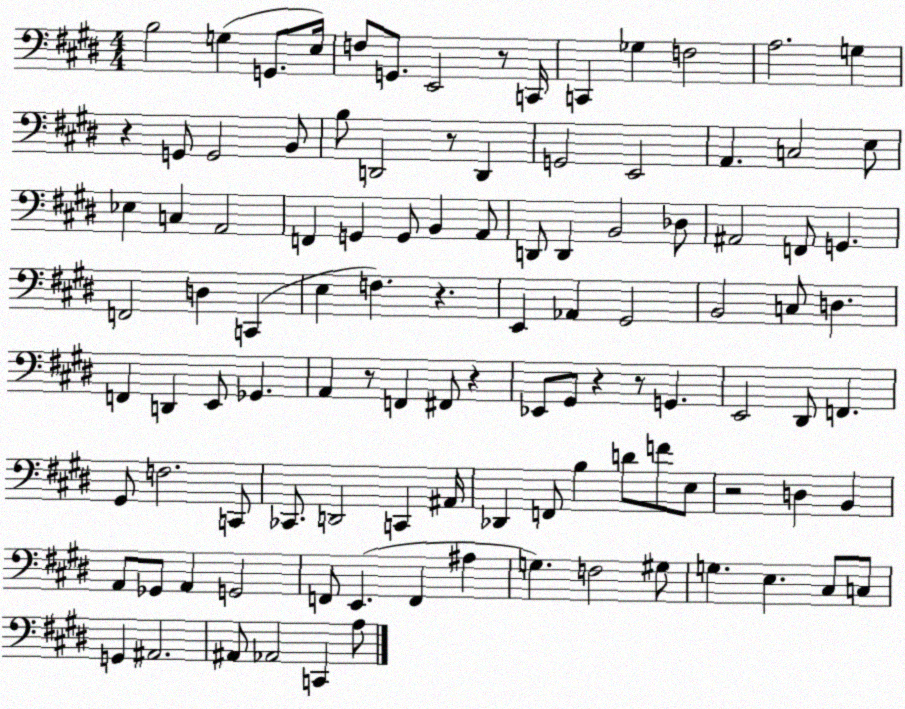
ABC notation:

X:1
T:
M:4/4
L:1/8
K:E clef=bass
B,4 (=G,2 =G,,3/2 E,/2) | =F, =G,,3/2 E,,4 z =C,,/2 | =C,,2 _G,2 =F,4 | A,6 =G,2 |
z2 =G,, =G,,4 B,, | B, =D,,4 z =D,,2 | =G,,4 E,,4 | A,,3 =C,4 E, |
_E,2 =C,2 A,,4 | =F,,2 =G,,2 =G,, B,,2 A,, | =D,, =D,,2 B,,4 _D, | ^A,,4 =F,, =G,,3 |
=F,,4 =D,2 (=C,,2 | E,2 =F,3) z3 | E,,2 _A,,2 G,,4 | B,,4 =C, =D,3 |
=F,,2 =D,,2 E,, _G,,3 | A,,2 z =F,,2 ^F,, z2 | _E,, G,, z2 z =G,,3 | E,,4 D,, =F,,3 |
G,, =F,6 =C,, | _C,,3/2 =D,,4 =C,,2 ^A,,/2 | _D,,2 =F,, B,2 =D =F E, | z4 =D,2 B,,2 |
A,, _G,, A,,2 =G,,4 | =F,, (E,,3 =F,,2 ^A,2 | =G,3) =F,4 ^G, | =G,3 E,3 C, =C, |
=G,,2 ^A,,6 | ^A,, _A,,4 =C,,2 =A, |]